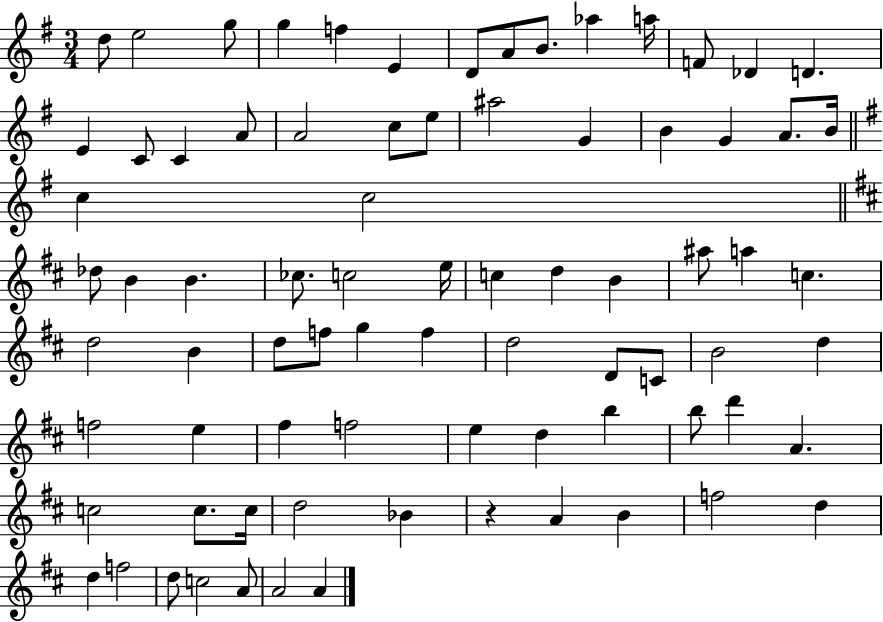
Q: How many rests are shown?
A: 1